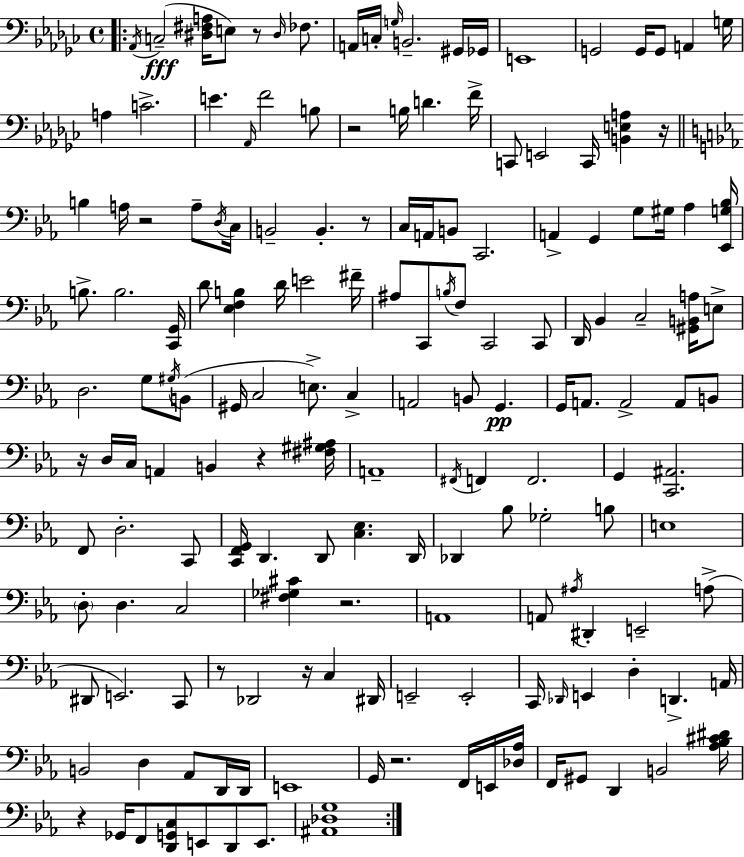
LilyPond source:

{
  \clef bass
  \time 4/4
  \defaultTimeSignature
  \key ees \minor
  \repeat volta 2 { \bar ".|:" \acciaccatura { aes,16 }(\fff c2-- <dis fis a>16 e8) r8 \grace { dis16 } fes8. | a,16 c16-. \grace { g16 } b,2.-- gis,16 ges,16 | e,1 | g,2 g,16 g,8 a,4 g16 | \break a4 c'2.-> | e'4. \grace { aes,16 } f'2 b8 | r2 b16 d'4. f'16-> | c,8 e,2 c,16 <b, e a>4 r16 | \break \bar "||" \break \key c \minor b4 a16 r2 a8-- \acciaccatura { d16 } c16 | b,2-- b,4.-. r8 | c16 a,16 b,8 c,2. | a,4-> g,4 g8 gis16 aes4 <ees, g bes>16 | \break b8.-> b2. <c, g,>16 | d'8 <ees f b>4 d'16 e'2 fis'16-- | ais8 c,8 \acciaccatura { b16 } f8 c,2 c,8 | d,16 bes,4 c2-- <gis, b, a>16 e8-> | \break d2. g8 \acciaccatura { gis16 } b,8( | gis,16 c2 e8.->) c4-> | a,2 b,8 g,4.\pp | g,16 a,8. a,2-> a,8 b,8 | \break r16 d16 c16 a,4 b,4 r4 <fis gis ais>16 | a,1-- | \acciaccatura { fis,16 } f,4 f,2. | g,4 <c, ais,>2. | \break f,8 d2.-. c,8 | <c, f, g,>16 d,4. d,8 <c ees>4. d,16 | des,4 bes8 ges2-. b8 | e1 | \break \parenthesize d8-. d4. c2 | <fis ges cis'>4 r2. | a,1 | a,8 \acciaccatura { ais16 } dis,4-. e,2-- a8->( | \break dis,8 e,2.) c,8 | r8 des,2 r16 c4 dis,16 | e,2-- e,2-. | c,16 \grace { des,16 } e,4 d4-. d,4.-> a,16 | \break b,2 d4 aes,8 d,16 d,16 | e,1 | g,16 r2. f,16 e,16 <des aes>16 | f,16 gis,8 d,4 b,2 <aes bes cis' dis'>16 | \break r4 ges,16 f,8 <d, g, c>8 e,8 d,8 e,8. | <ais, des g>1 | }
}